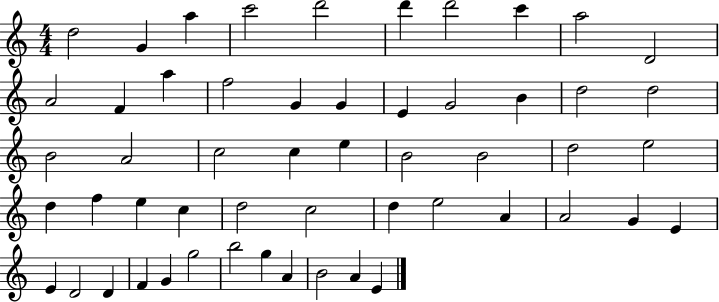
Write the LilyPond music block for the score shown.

{
  \clef treble
  \numericTimeSignature
  \time 4/4
  \key c \major
  d''2 g'4 a''4 | c'''2 d'''2 | d'''4 d'''2 c'''4 | a''2 d'2 | \break a'2 f'4 a''4 | f''2 g'4 g'4 | e'4 g'2 b'4 | d''2 d''2 | \break b'2 a'2 | c''2 c''4 e''4 | b'2 b'2 | d''2 e''2 | \break d''4 f''4 e''4 c''4 | d''2 c''2 | d''4 e''2 a'4 | a'2 g'4 e'4 | \break e'4 d'2 d'4 | f'4 g'4 g''2 | b''2 g''4 a'4 | b'2 a'4 e'4 | \break \bar "|."
}